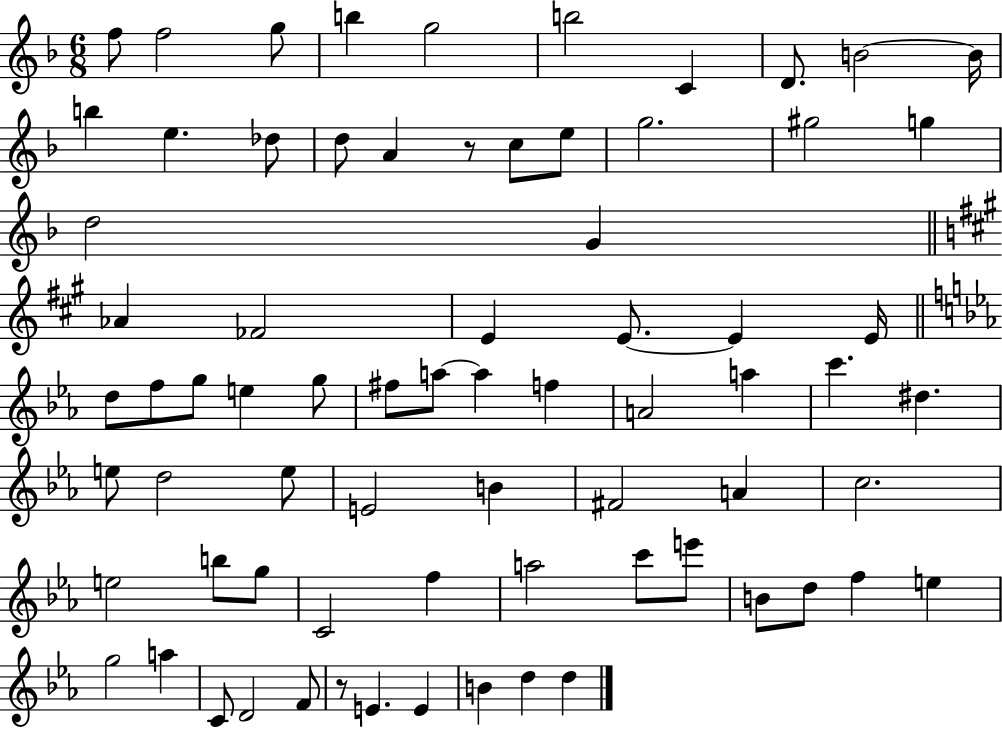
X:1
T:
M:6/8
L:1/8
K:F
f f4 g | =b2 g4 | =b4 C2 | D3/2 =B4- =B/2 |
=b2 e3 _d | d A2 z c e | g6 | ^g4 =g2 |
d4 G2 ||
K:A
_A2 _F4 | E2 E3/2- E2 E/2 ||
K:Eb
d f g =e2 g | ^f =a- =a2 =f2 | =A4 =a2 | c'3 ^d3 |
=e d4 =e | =E4 =B2 | ^F4 =A2 | c6 |
=e4 =b g | C4 f2 | =a4 c' =e' | =B d f2 =e2 |
g4 =a2 | C D4 F | z =E3 =E2 | =B2 d2 d2 |]